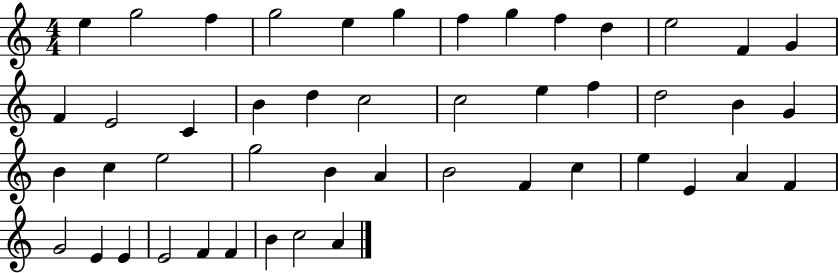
E5/q G5/h F5/q G5/h E5/q G5/q F5/q G5/q F5/q D5/q E5/h F4/q G4/q F4/q E4/h C4/q B4/q D5/q C5/h C5/h E5/q F5/q D5/h B4/q G4/q B4/q C5/q E5/h G5/h B4/q A4/q B4/h F4/q C5/q E5/q E4/q A4/q F4/q G4/h E4/q E4/q E4/h F4/q F4/q B4/q C5/h A4/q